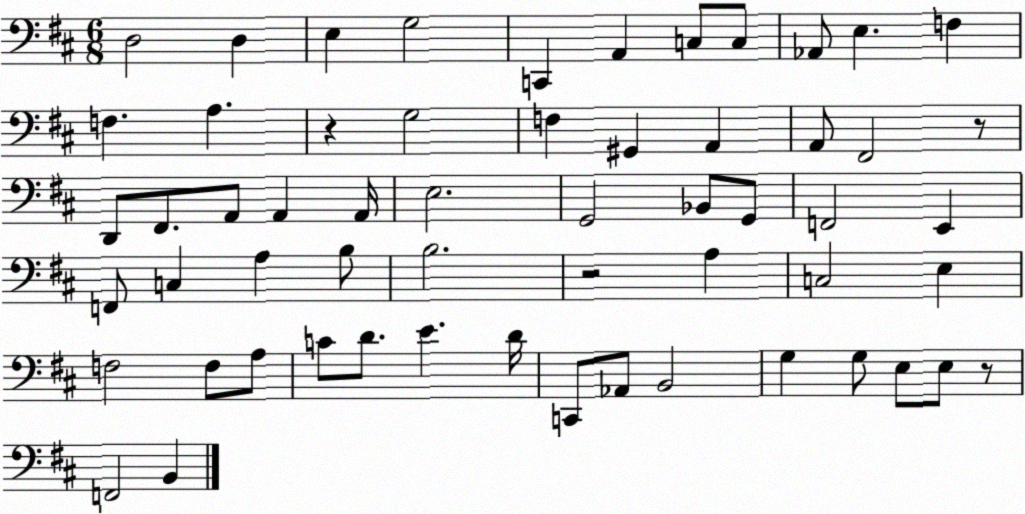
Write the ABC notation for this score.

X:1
T:
M:6/8
L:1/8
K:D clef=bass
D,4 D,2 | E,2 G,4 | =C,,2 A,,2 =C, =C, | _A,, E,3 =F,2 |
=F,3 A,3 | z2 G,4 | =F,2 ^G,,2 A,,2 | A,, F,,4 z |
D,, F,,3/2 A,, A,,2 A,,/2 | E,6 | G,,4 _B,, G,, | =F,,4 E,,2 |
=F,, =C,2 A,2 B, | B,6 | z4 A,2 | =C,4 E,2 |
=F,4 =F, A, | =C D3/2 E3 D/2 | =C,, _A,, B,,4 | G,2 G, E, E, z |
=F,,4 B,,2 |]